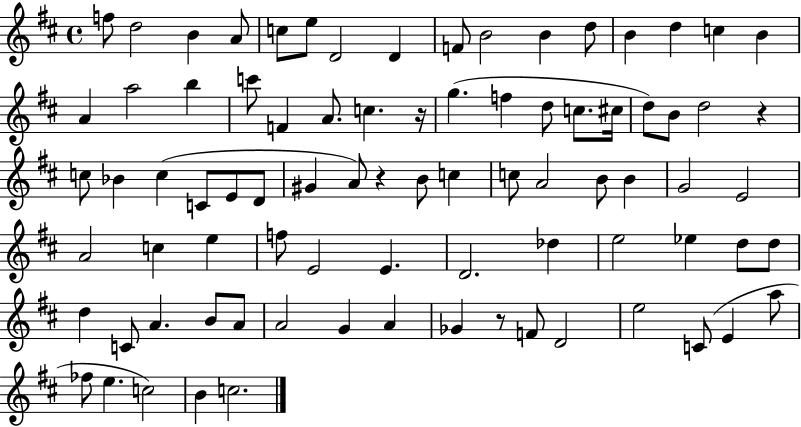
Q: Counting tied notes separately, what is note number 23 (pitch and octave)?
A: C5